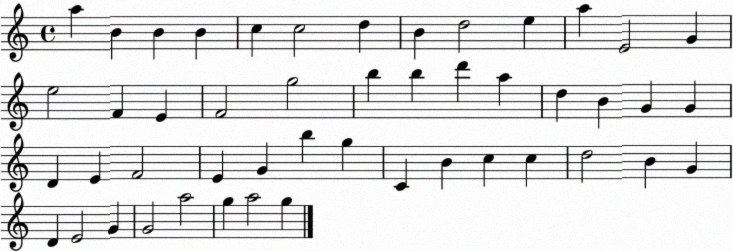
X:1
T:
M:C
L:1/8
K:C
a2 B2 B2 B2 | c2 c4 d2 | B2 d4 e2 | a2 E4 G2 |
e4 F2 E2 | F4 g4 | b2 b2 d'2 a2 | d2 B2 G2 G2 |
D2 E2 F4 | E2 G2 b2 g2 | C2 B2 c2 c2 | d4 B2 G2 |
D2 E4 G2 | G4 a4 | g2 a4 g2 |]